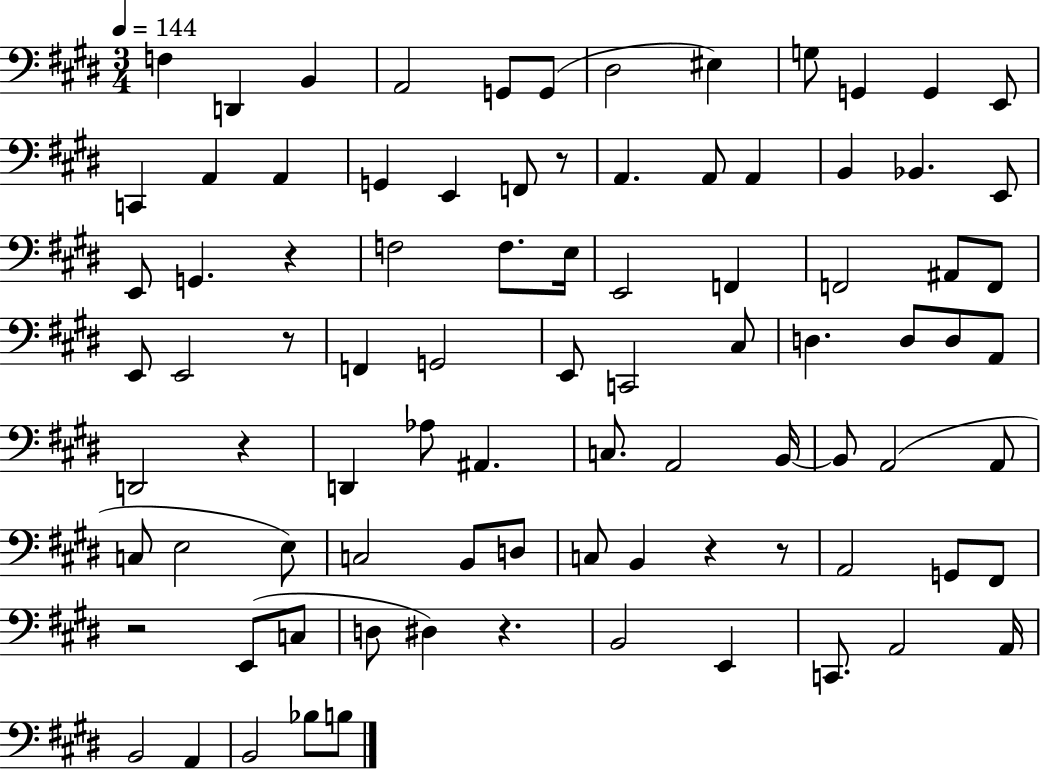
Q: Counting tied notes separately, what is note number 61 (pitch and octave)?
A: D3